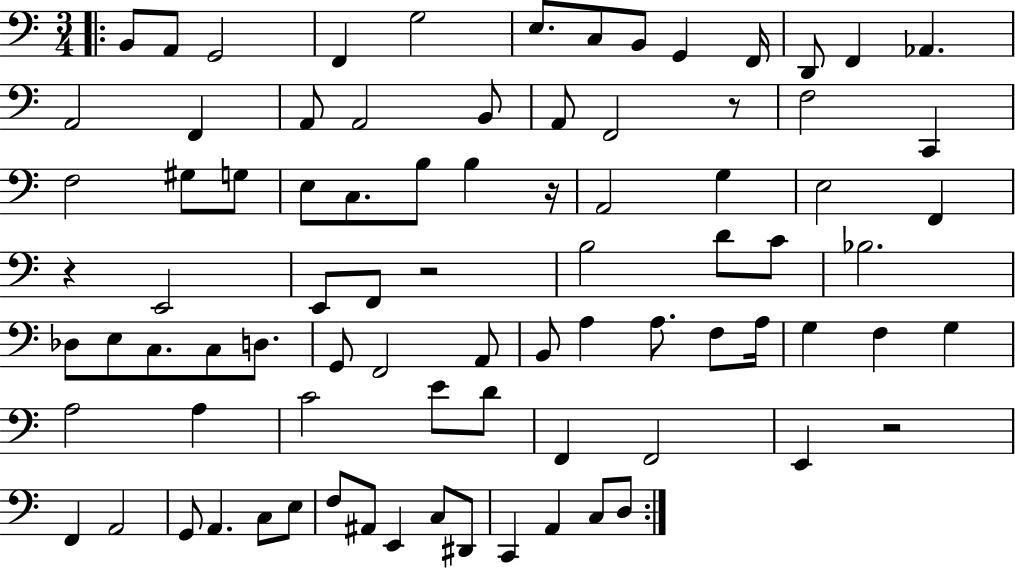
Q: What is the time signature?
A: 3/4